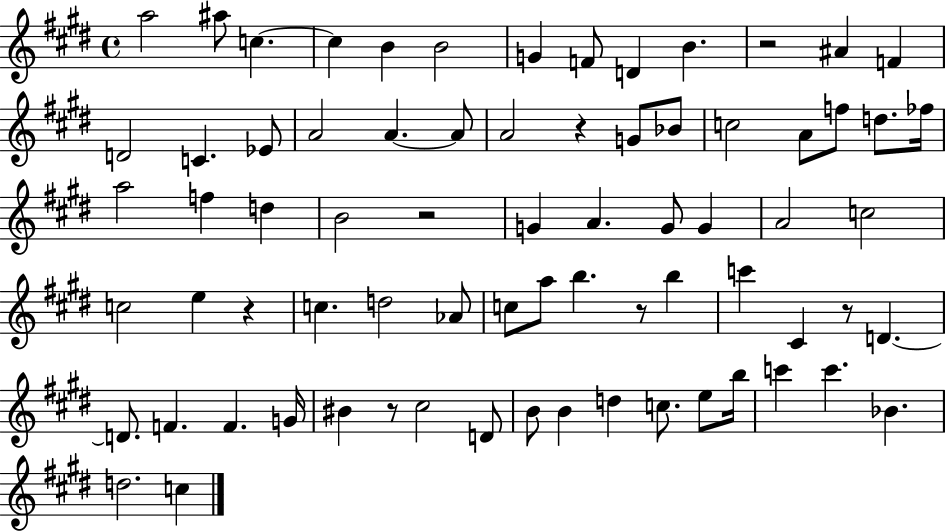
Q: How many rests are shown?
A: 7